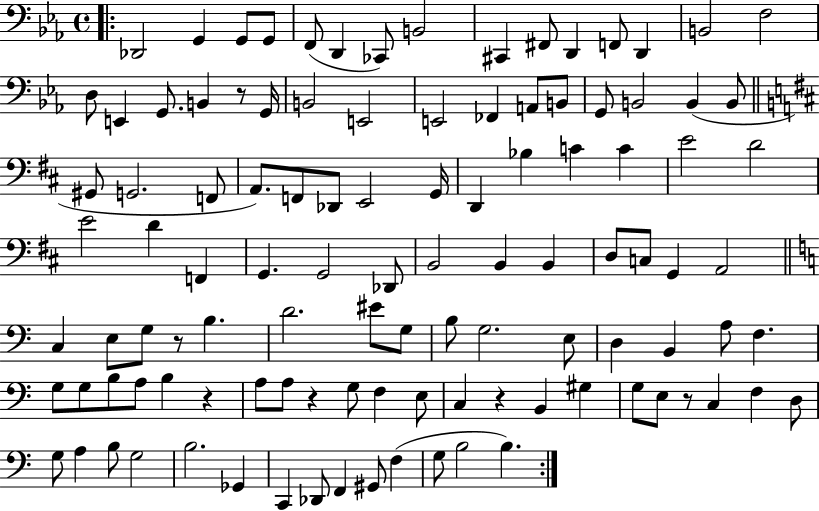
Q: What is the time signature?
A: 4/4